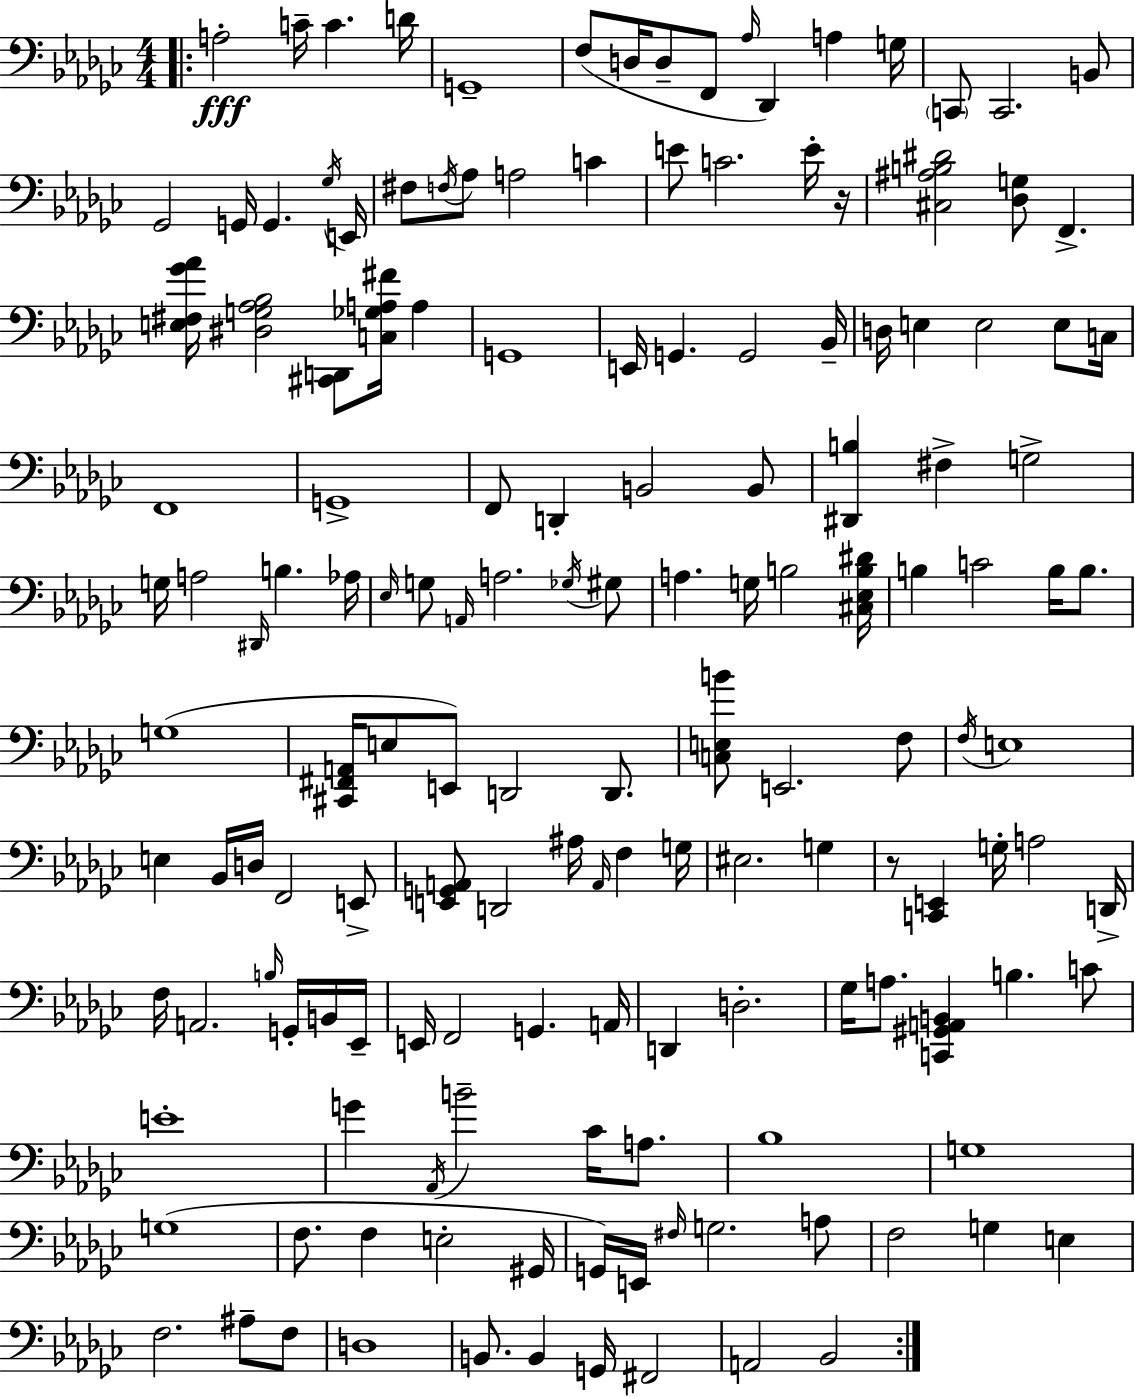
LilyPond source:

{
  \clef bass
  \numericTimeSignature
  \time 4/4
  \key ees \minor
  \repeat volta 2 { \bar ".|:" a2-.\fff c'16-- c'4. d'16 | g,1-- | f8( d16 d8-- f,8 \grace { aes16 } des,4) a4 g16 | \parenthesize c,8 c,2. b,8 | \break ges,2 g,16 g,4. \acciaccatura { ges16 } e,16 | fis8 \acciaccatura { f16 } aes8 a2 c'4 | e'8 c'2. e'16-. r16 | <cis ais b dis'>2 <des g>8 f,4.-> | \break <e fis ges' aes'>16 <dis g aes bes>2 <cis, d,>8 <c ges a fis'>16 a4 | g,1 | e,16 g,4. g,2 bes,16-- | d16 e4 e2 e8 c16 | \break f,1 | g,1-> | f,8 d,4-. b,2 b,8 | <dis, b>4 fis4-> g2-> | \break g16 a2 \grace { dis,16 } b4. aes16 | \grace { ees16 } g8 \grace { a,16 } a2. \acciaccatura { ges16 } gis8 | a4. g16 b2 <cis ees b dis'>16 | b4 c'2 b16 b8. | \break g1( | <cis, fis, a,>16 e8 e,8) d,2 d,8. | <c e b'>8 e,2. f8 | \acciaccatura { f16 } e1 | \break e4 bes,16 d16 f,2 e,8-> | <e, g, a,>8 d,2 ais16 \grace { a,16 } f4 g16 | eis2. g4 | r8 <c, e,>4 g16-. a2 d,16-> | \break f16 a,2. \grace { b16 } g,16-. b,16 ees,16-- | e,16 f,2 g,4. a,16 | d,4 d2.-. | ges16 a8. <c, gis, a, b,>4 b4. c'8 | \break e'1-. | g'4 \acciaccatura { aes,16 } b'2-- ces'16 a8. | bes1 | g1 | \break g1( | f8. f4 e2-. gis,16 | g,16) e,16 \grace { fis16 } g2. a8 | f2 g4 e4 | \break f2. ais8-- f8 | d1 | b,8. b,4 g,16 fis,2 | a,2 bes,2 | \break }
}